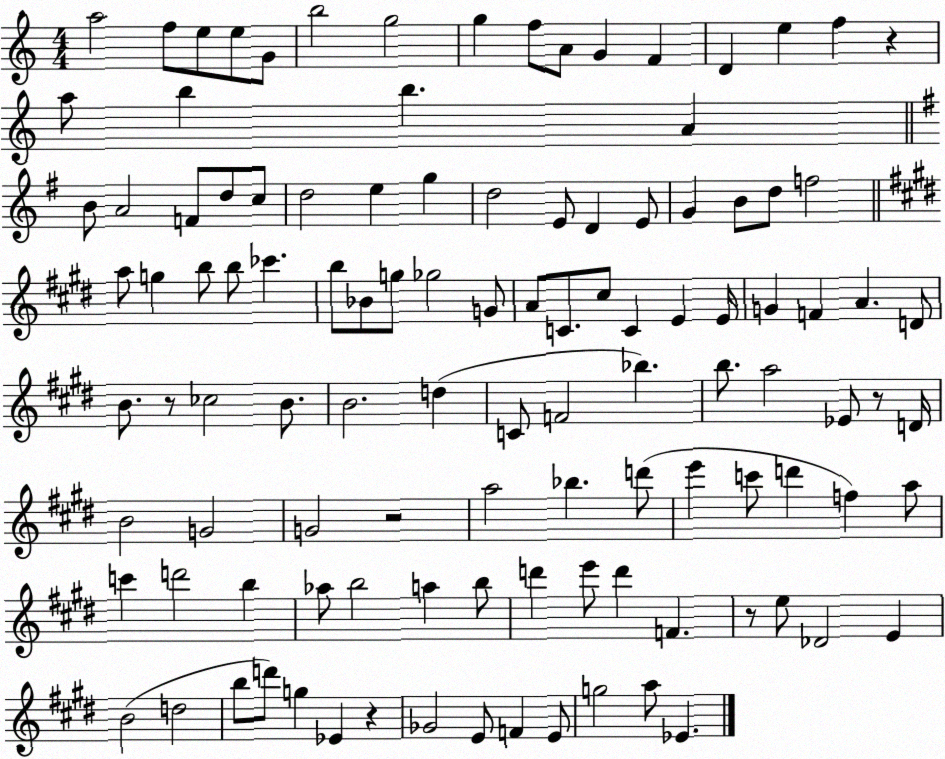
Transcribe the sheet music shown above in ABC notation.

X:1
T:
M:4/4
L:1/8
K:C
a4 f e e G | b4 g4 | g2 f A G2 F2 | D2 e2 f2 z2 |
a b2 b3 A2 ||
K:G
B A4 =F d c | d4 e2 g2 | d4 E D2 E | G2 B d =f4 ||
K:E
a =g2 b b _c'3 | b _B =g _g4 =G | A =C3/2 ^c =C2 E2 E/2 | =G2 =F2 A3 =D |
B3/2 z _c4 B3/2 | B6 (=d2 | =C =F4 _b3) | b3/2 a4 _E z =D/2 |
B4 =G4 | =G4 z4 | a4 _b3 (=d' | e'2 =c' =d'2 =f2) a |
=c'2 =d'4 b2 | _a b4 =a2 b | =d'2 e' =d'2 =F3 | z e _D4 E2 |
(B4 =d4 | b =d') =g2 _E2 z2 | _G4 E =F2 E | =g4 a _E3 |]